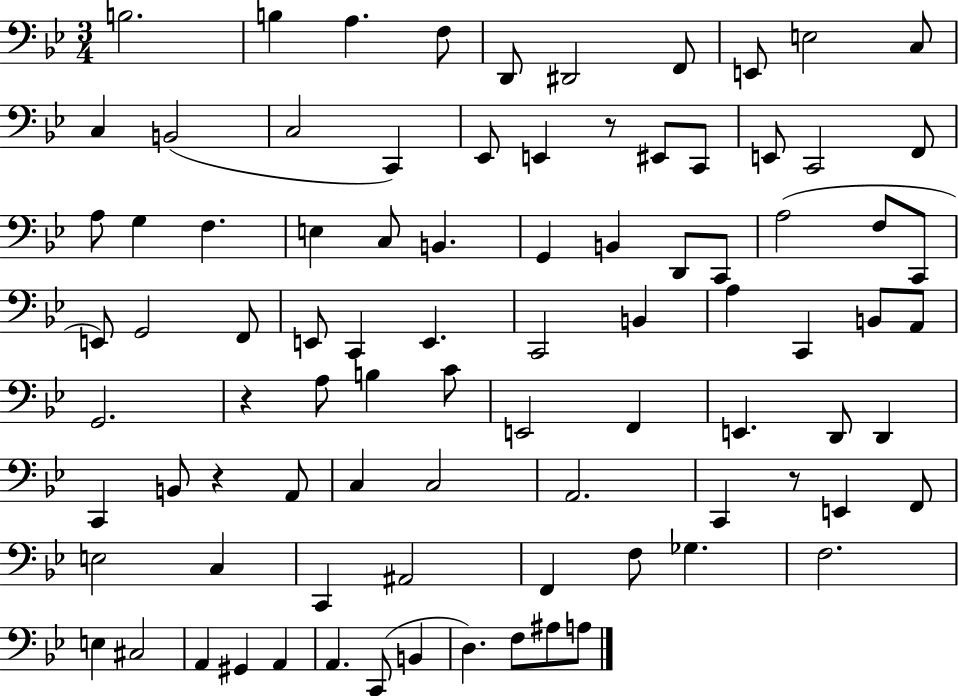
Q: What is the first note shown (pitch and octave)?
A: B3